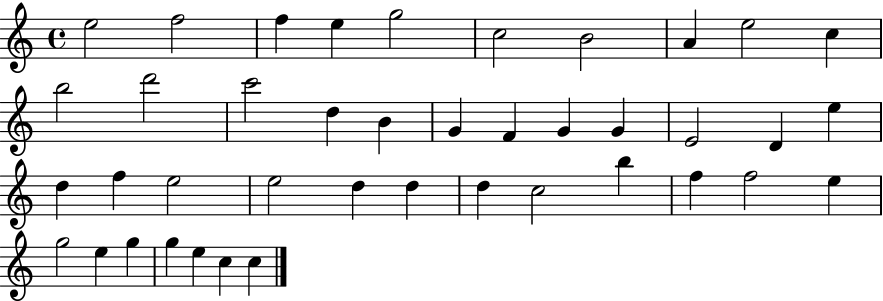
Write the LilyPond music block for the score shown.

{
  \clef treble
  \time 4/4
  \defaultTimeSignature
  \key c \major
  e''2 f''2 | f''4 e''4 g''2 | c''2 b'2 | a'4 e''2 c''4 | \break b''2 d'''2 | c'''2 d''4 b'4 | g'4 f'4 g'4 g'4 | e'2 d'4 e''4 | \break d''4 f''4 e''2 | e''2 d''4 d''4 | d''4 c''2 b''4 | f''4 f''2 e''4 | \break g''2 e''4 g''4 | g''4 e''4 c''4 c''4 | \bar "|."
}